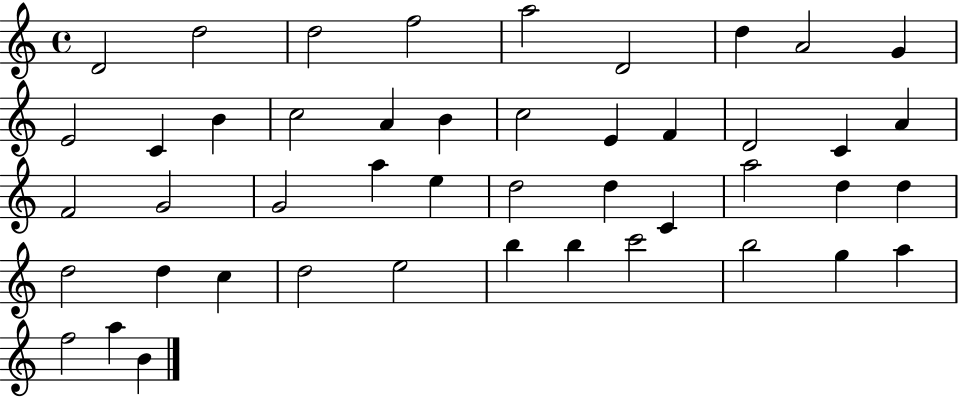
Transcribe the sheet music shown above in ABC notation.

X:1
T:
M:C
L:1/8
K:C
D4 d4 | d4 f4 | a4 D4 | d2 A4 G2 |
E4 C2 B2 | c4 A2 B2 | c4 E2 F2 | D4 C2 A2 |
F4 G4 | G4 a2 e2 | d4 d2 C2 | a4 d2 d2 |
d4 d2 c2 | d4 e4 | b2 b2 c'4 | b4 g2 a2 |
f4 a2 B2 |]